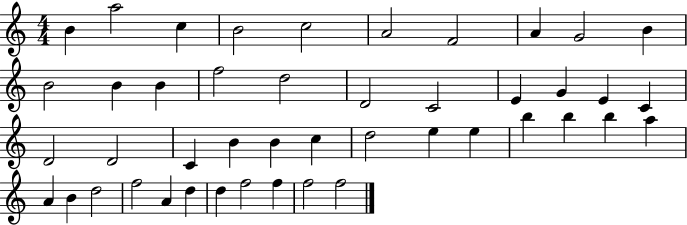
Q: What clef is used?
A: treble